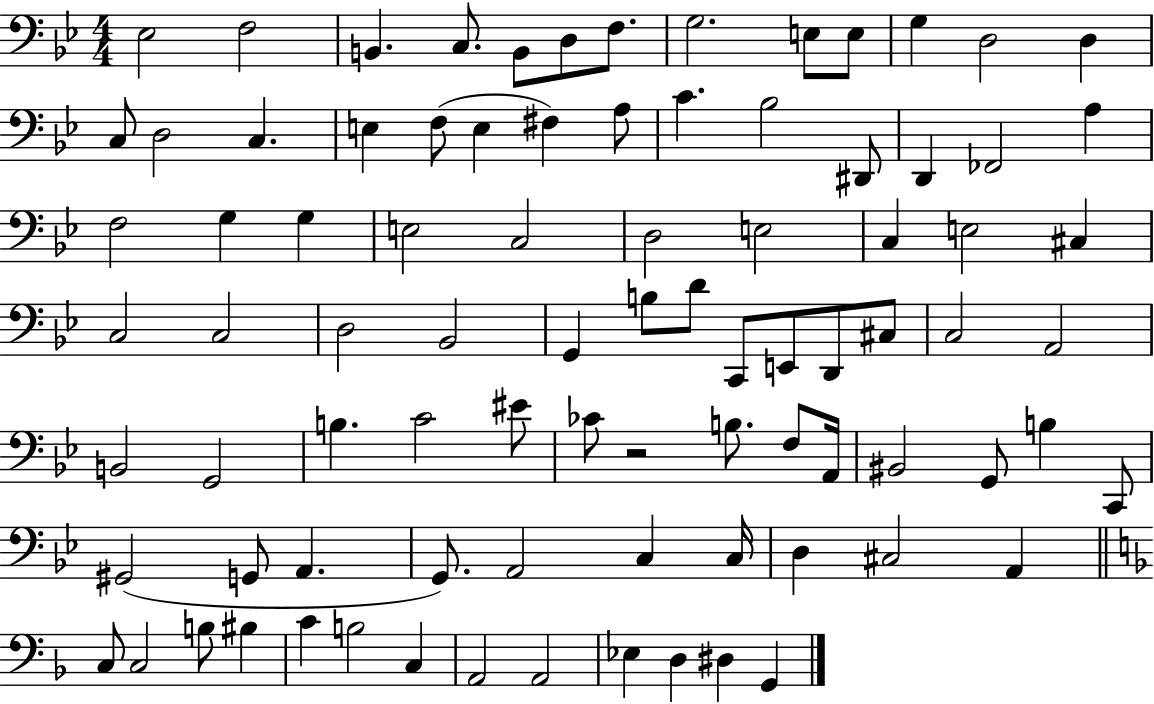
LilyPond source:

{
  \clef bass
  \numericTimeSignature
  \time 4/4
  \key bes \major
  ees2 f2 | b,4. c8. b,8 d8 f8. | g2. e8 e8 | g4 d2 d4 | \break c8 d2 c4. | e4 f8( e4 fis4) a8 | c'4. bes2 dis,8 | d,4 fes,2 a4 | \break f2 g4 g4 | e2 c2 | d2 e2 | c4 e2 cis4 | \break c2 c2 | d2 bes,2 | g,4 b8 d'8 c,8 e,8 d,8 cis8 | c2 a,2 | \break b,2 g,2 | b4. c'2 eis'8 | ces'8 r2 b8. f8 a,16 | bis,2 g,8 b4 c,8 | \break gis,2( g,8 a,4. | g,8.) a,2 c4 c16 | d4 cis2 a,4 | \bar "||" \break \key f \major c8 c2 b8 bis4 | c'4 b2 c4 | a,2 a,2 | ees4 d4 dis4 g,4 | \break \bar "|."
}